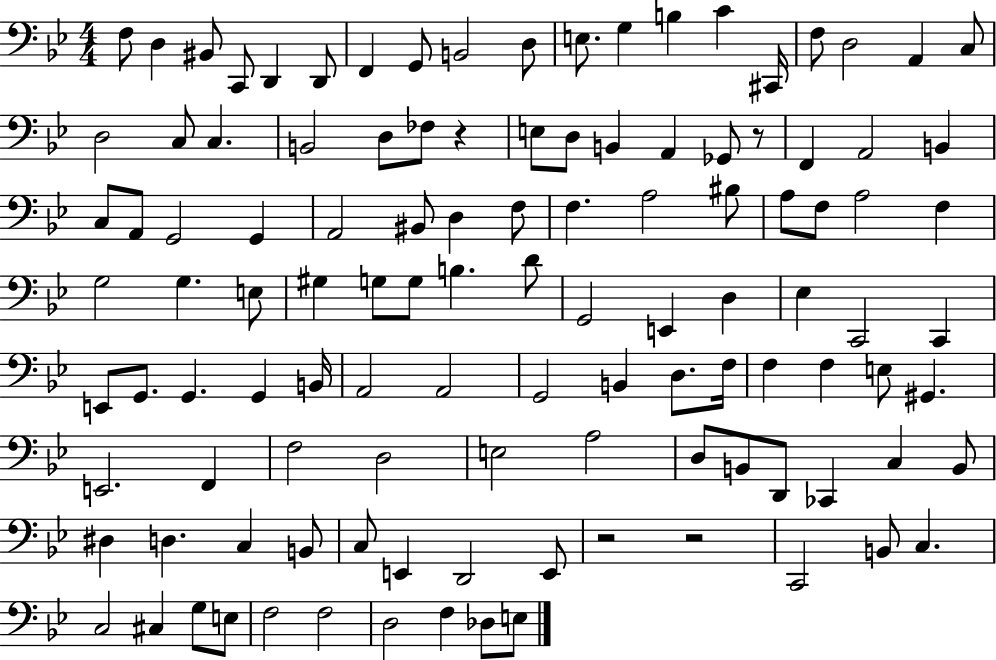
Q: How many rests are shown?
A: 4